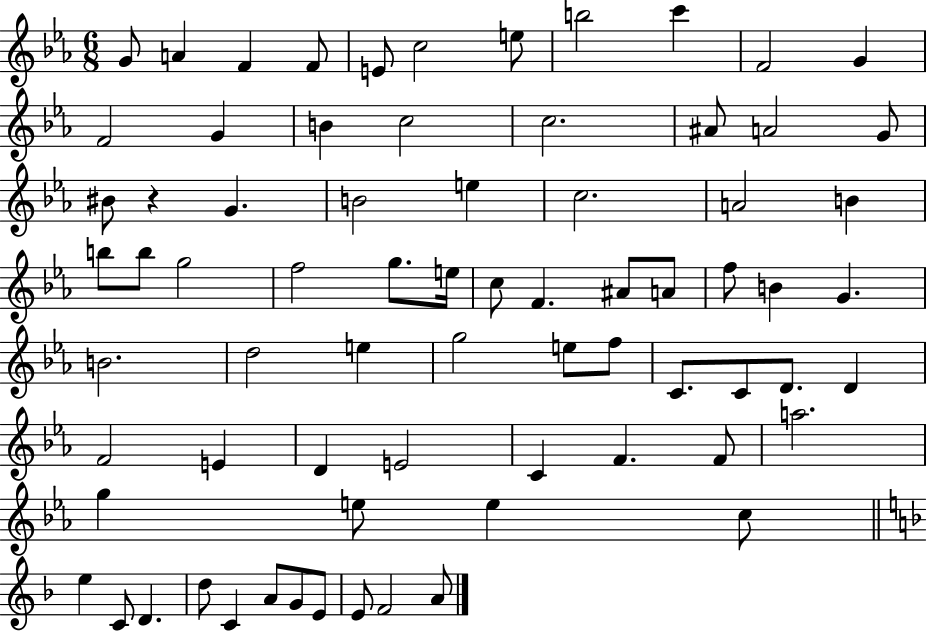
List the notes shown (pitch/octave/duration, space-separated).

G4/e A4/q F4/q F4/e E4/e C5/h E5/e B5/h C6/q F4/h G4/q F4/h G4/q B4/q C5/h C5/h. A#4/e A4/h G4/e B#4/e R/q G4/q. B4/h E5/q C5/h. A4/h B4/q B5/e B5/e G5/h F5/h G5/e. E5/s C5/e F4/q. A#4/e A4/e F5/e B4/q G4/q. B4/h. D5/h E5/q G5/h E5/e F5/e C4/e. C4/e D4/e. D4/q F4/h E4/q D4/q E4/h C4/q F4/q. F4/e A5/h. G5/q E5/e E5/q C5/e E5/q C4/e D4/q. D5/e C4/q A4/e G4/e E4/e E4/e F4/h A4/e